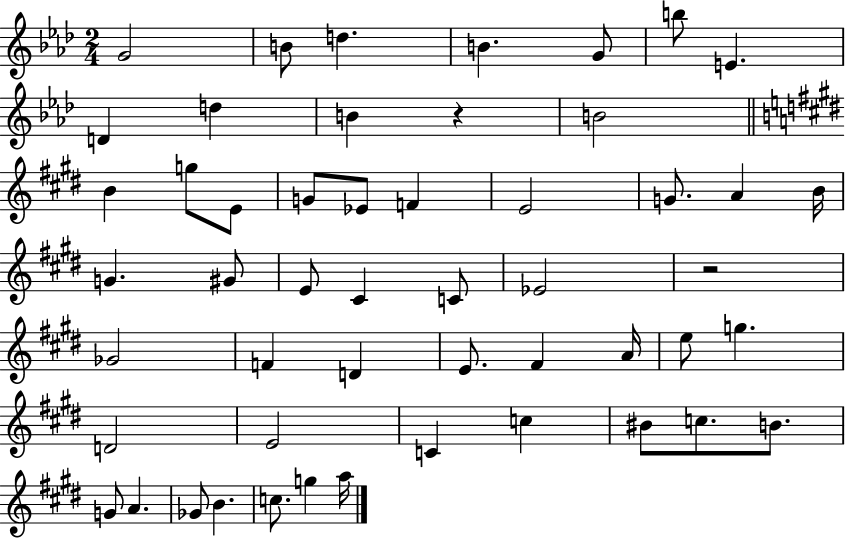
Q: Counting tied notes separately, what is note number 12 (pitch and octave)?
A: B4